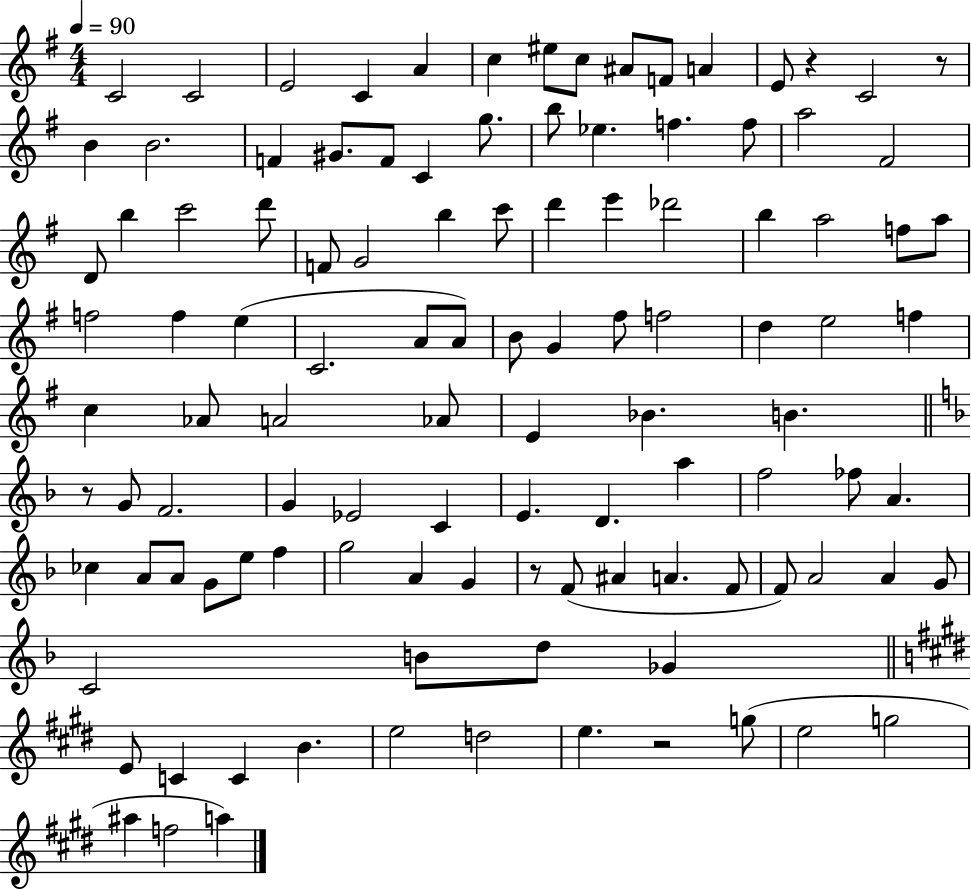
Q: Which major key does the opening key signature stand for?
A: G major